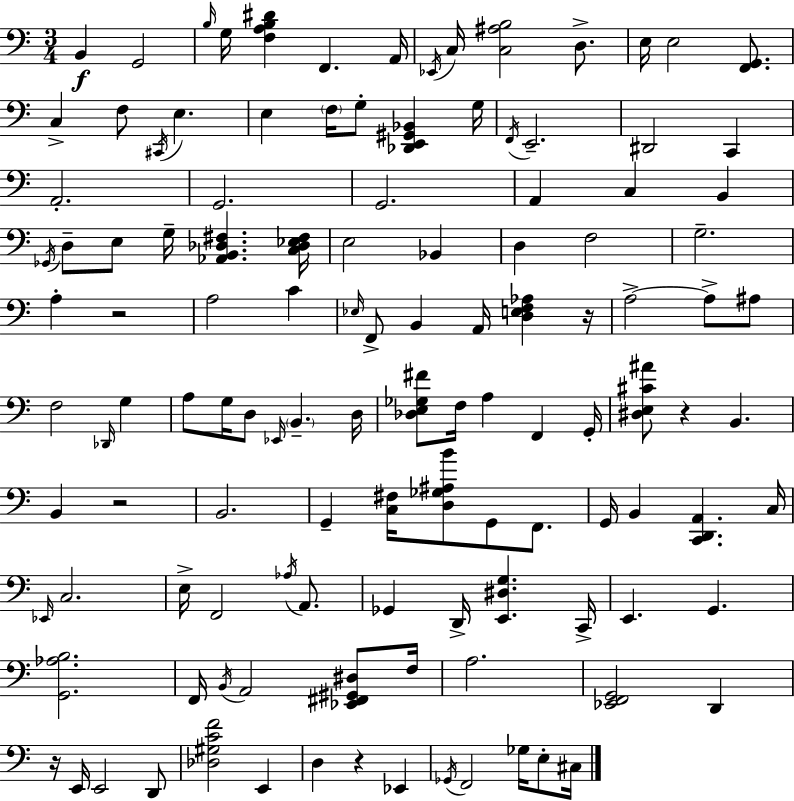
{
  \clef bass
  \numericTimeSignature
  \time 3/4
  \key a \minor
  b,4\f g,2 | \grace { b16 } g16 <f a b dis'>4 f,4. a,16 | \acciaccatura { ees,16 } c16 <c ais b>2 d8.-> | e16 e2 <f, g,>8. | \break c4-> f8 \acciaccatura { cis,16 } e4. | e4 \parenthesize f16 g8-. <des, e, gis, bes,>4 g16 | \acciaccatura { f,16 } e,2.-- | dis,2 c,4 | \break a,2.-. | g,2. | g,2. | a,4 c4 b,4 | \break \acciaccatura { ges,16 } d8-- e8 g16-- <aes, b, des fis>4. <c des ees fis>16 | e2 bes,4 | d4 f2 | g2.-- | \break a4-. r2 | a2 c'4 | \grace { ees16 } f,8-> b,4 a,16 <d e f aes>4 r16 | a2->~ a8-> ais8 | \break f2 \grace { des,16 } g4 | a8 g16 d8 \grace { ees,16 } \parenthesize b,4.-- d16 | <des e ges fis'>8 f16 a4 f,4 g,16-. | <dis e cis' ais'>8 r4 b,4. | \break b,4 r2 | b,2. | g,4-- <c fis>16 <d ges ais b'>8 g,8 f,8. | g,16 b,4 <c, d, a,>4. c16 | \break \grace { ees,16 } c2. | e16-> f,2 \acciaccatura { aes16 } a,8. | ges,4 d,16-> <e, dis g>4. c,16-> | e,4. g,4. | \break <g, aes b>2. | f,16 \acciaccatura { b,16 } a,2 <ees, fis, gis, dis>8 f16 | a2. | <ees, f, g,>2 d,4 | \break r16 e,16 e,2 d,8 | <des gis c' f'>2 e,4 | d4 r4 ees,4 | \acciaccatura { ges,16 } f,2 ges16 e8-. cis16 | \break \bar "|."
}